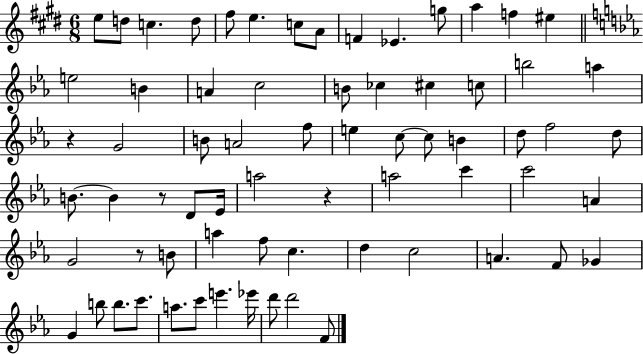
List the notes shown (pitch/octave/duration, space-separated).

E5/e D5/e C5/q. D5/e F#5/e E5/q. C5/e A4/e F4/q Eb4/q. G5/e A5/q F5/q E#5/q E5/h B4/q A4/q C5/h B4/e Cb5/q C#5/q C5/e B5/h A5/q R/q G4/h B4/e A4/h F5/e E5/q C5/e C5/e B4/q D5/e F5/h D5/e B4/e. B4/q R/e D4/e Eb4/s A5/h R/q A5/h C6/q C6/h A4/q G4/h R/e B4/e A5/q F5/e C5/q. D5/q C5/h A4/q. F4/e Gb4/q G4/q B5/e B5/e. C6/e. A5/e. C6/e E6/q. Eb6/s D6/e D6/h F4/e